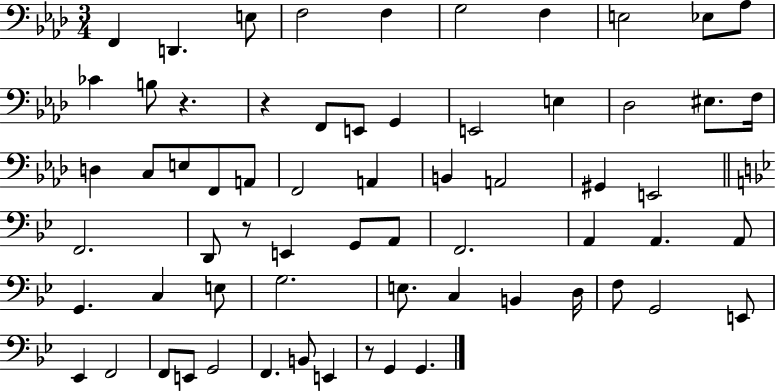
X:1
T:
M:3/4
L:1/8
K:Ab clef=bass
F,,2 =D,,3 =E, | F,4 F,2 | G,4 F,2 | =E,4 _E, A, |
_C2 =B, z3 | z2 F,, =E,, G,,2 | =E,,4 =E,2 | D,4 ^E,3/2 F,/2 |
=D,2 C, =E, F,, =A,, | F,,4 =A,,2 | =B,,2 =A,,4 | ^G,,2 =E,,4 ||
K:Bb clef=bass
F,,6 | D,, z =E,,2 G,, A,, | F,,6 | A,,2 A,,3 A,, |
G,,3 C,2 =E, | G,6 | =E,3/2 C,2 =B,,2 D,/2 | F, G,,4 =E,, |
E,,2 F,,4 | F,, =E,, G,,4 | F,,3 =B,, =E,,2 | z G,,2 G,,3 |]